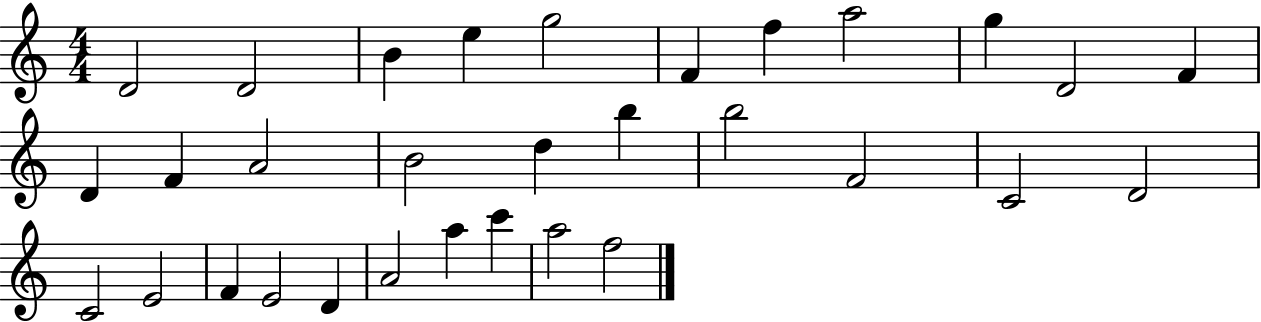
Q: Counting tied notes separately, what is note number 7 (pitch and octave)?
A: F5